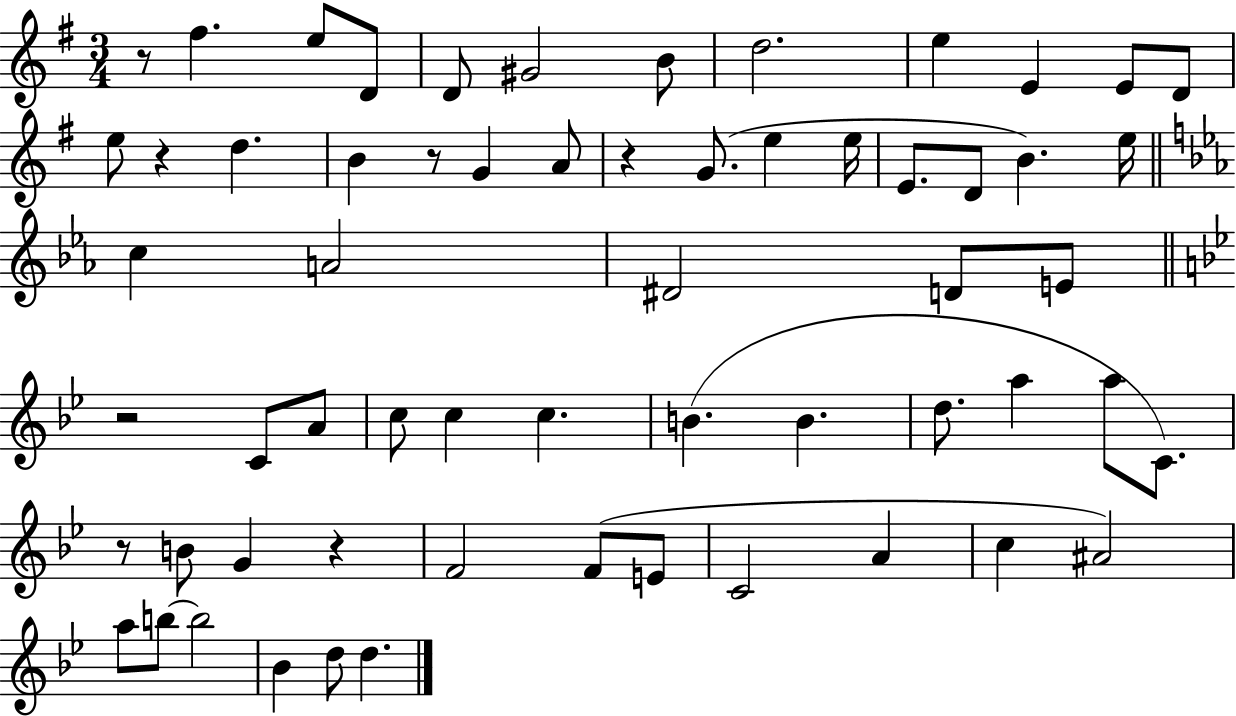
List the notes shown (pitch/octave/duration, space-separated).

R/e F#5/q. E5/e D4/e D4/e G#4/h B4/e D5/h. E5/q E4/q E4/e D4/e E5/e R/q D5/q. B4/q R/e G4/q A4/e R/q G4/e. E5/q E5/s E4/e. D4/e B4/q. E5/s C5/q A4/h D#4/h D4/e E4/e R/h C4/e A4/e C5/e C5/q C5/q. B4/q. B4/q. D5/e. A5/q A5/e C4/e. R/e B4/e G4/q R/q F4/h F4/e E4/e C4/h A4/q C5/q A#4/h A5/e B5/e B5/h Bb4/q D5/e D5/q.